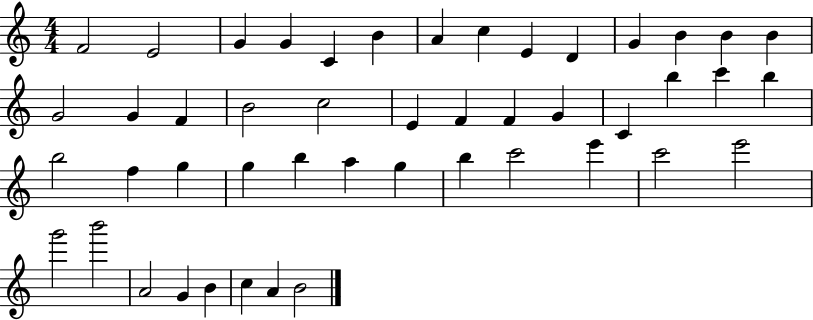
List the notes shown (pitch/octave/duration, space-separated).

F4/h E4/h G4/q G4/q C4/q B4/q A4/q C5/q E4/q D4/q G4/q B4/q B4/q B4/q G4/h G4/q F4/q B4/h C5/h E4/q F4/q F4/q G4/q C4/q B5/q C6/q B5/q B5/h F5/q G5/q G5/q B5/q A5/q G5/q B5/q C6/h E6/q C6/h E6/h G6/h B6/h A4/h G4/q B4/q C5/q A4/q B4/h